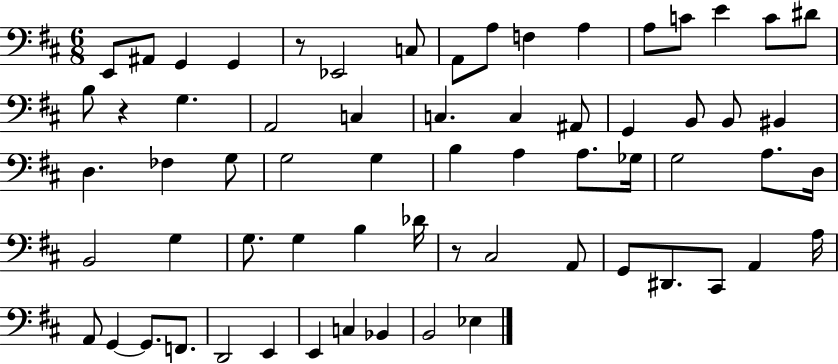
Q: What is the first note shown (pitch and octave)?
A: E2